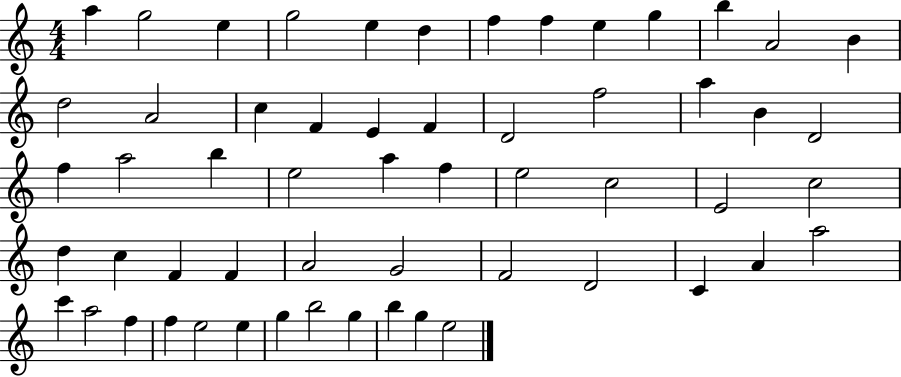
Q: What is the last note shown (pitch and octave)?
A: E5